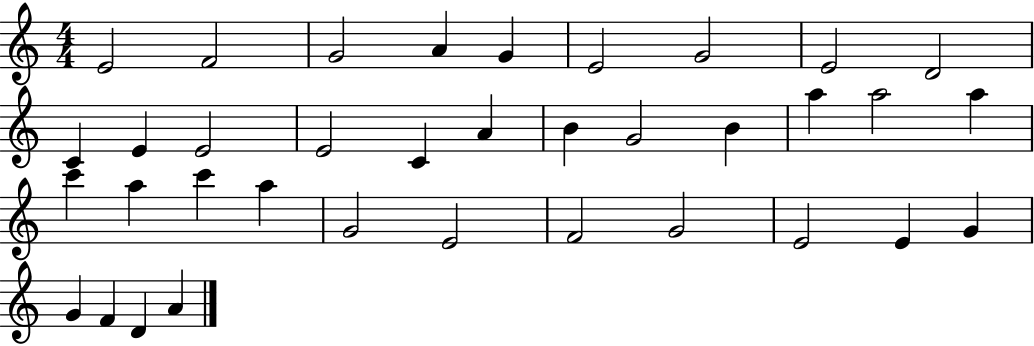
{
  \clef treble
  \numericTimeSignature
  \time 4/4
  \key c \major
  e'2 f'2 | g'2 a'4 g'4 | e'2 g'2 | e'2 d'2 | \break c'4 e'4 e'2 | e'2 c'4 a'4 | b'4 g'2 b'4 | a''4 a''2 a''4 | \break c'''4 a''4 c'''4 a''4 | g'2 e'2 | f'2 g'2 | e'2 e'4 g'4 | \break g'4 f'4 d'4 a'4 | \bar "|."
}